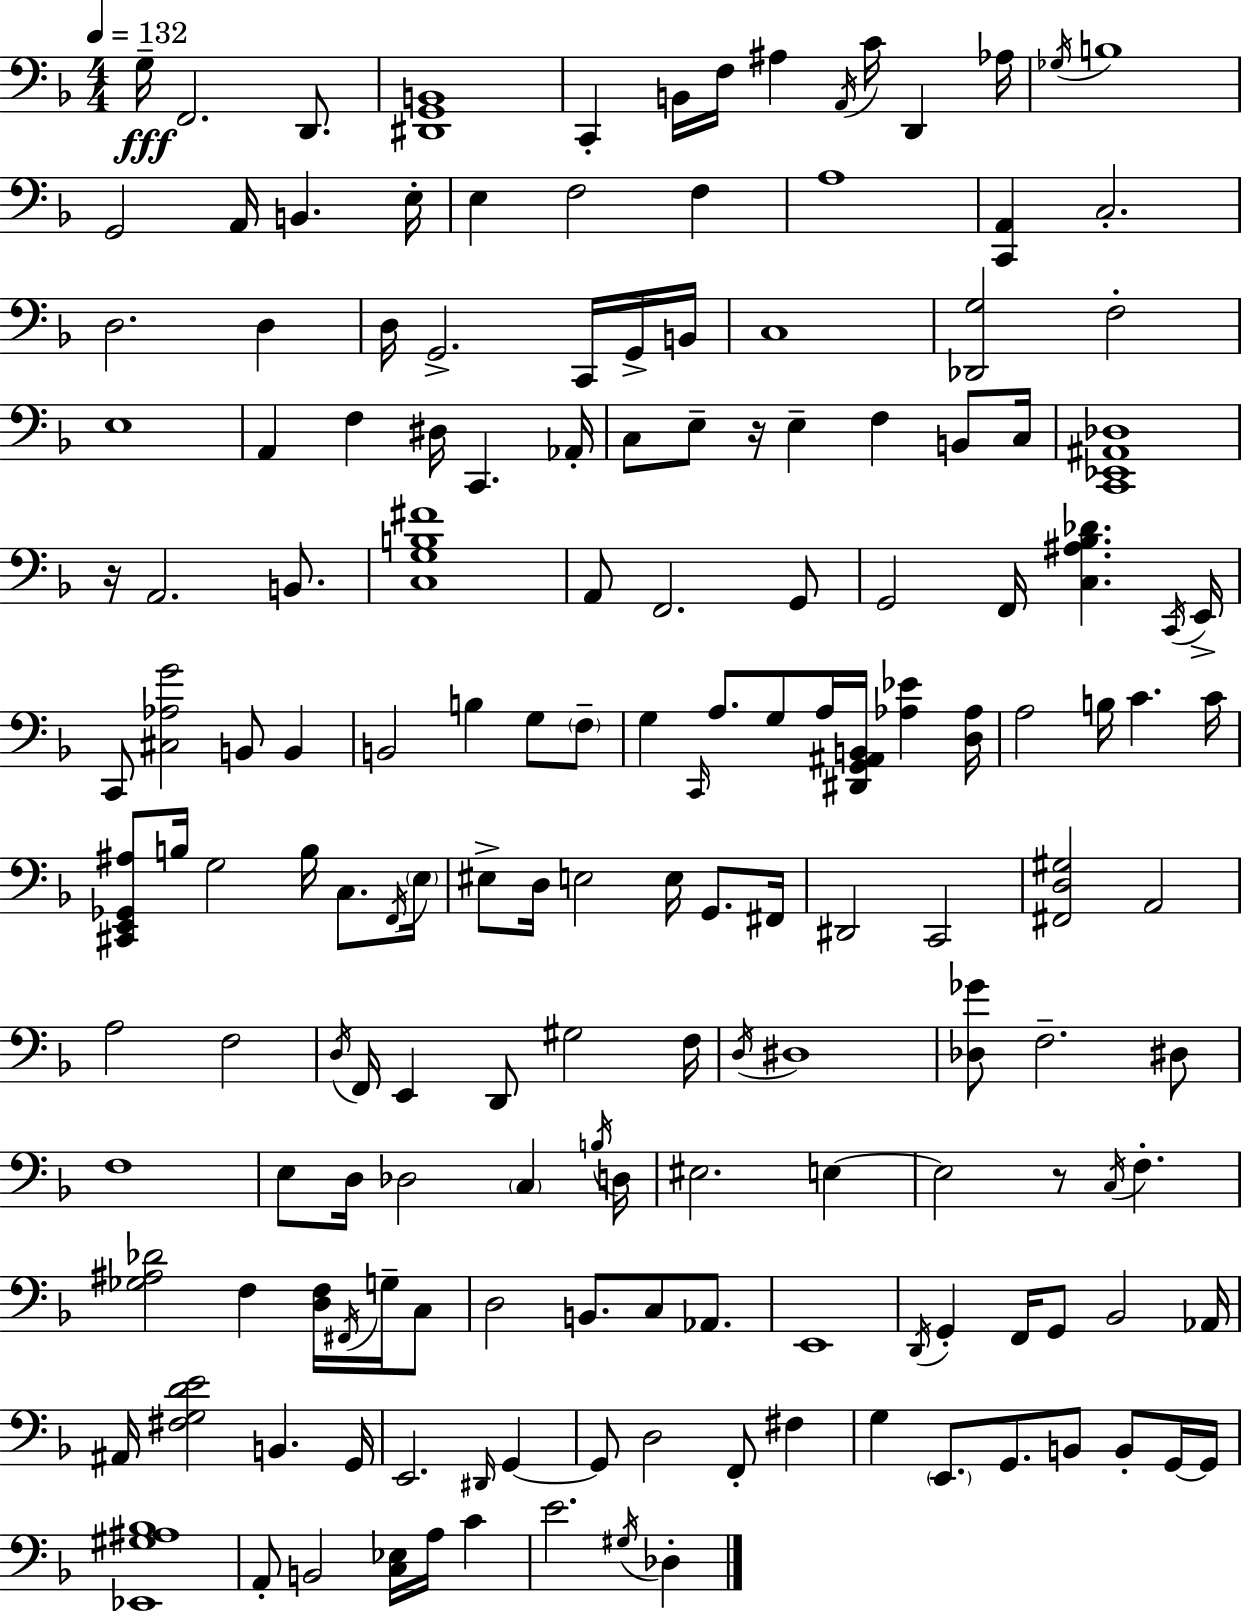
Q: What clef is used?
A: bass